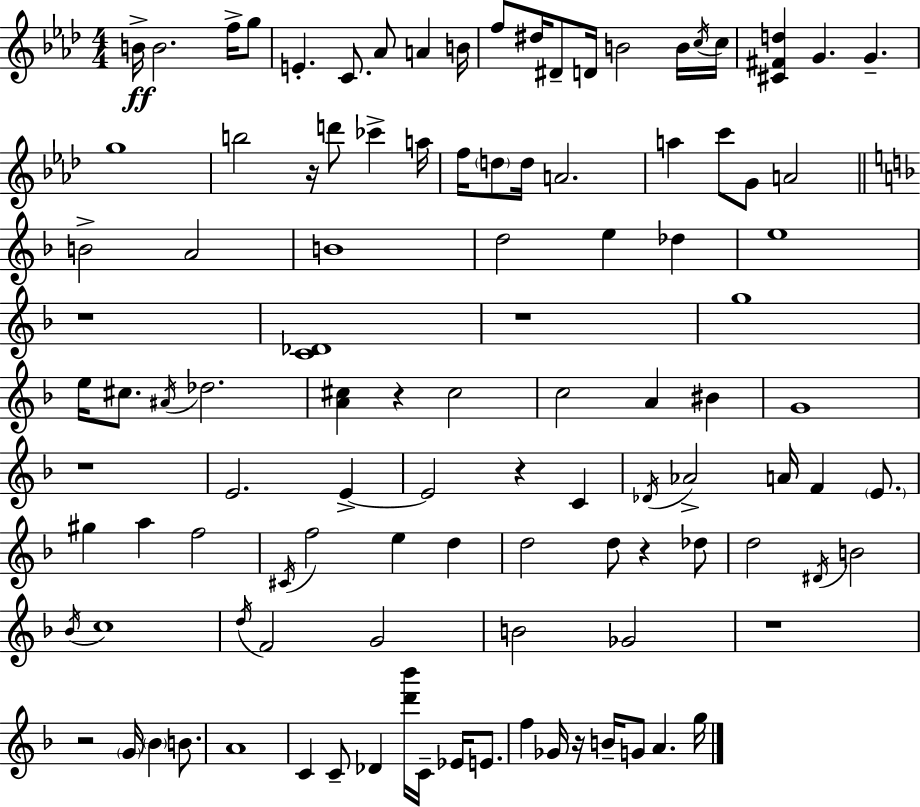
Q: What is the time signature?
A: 4/4